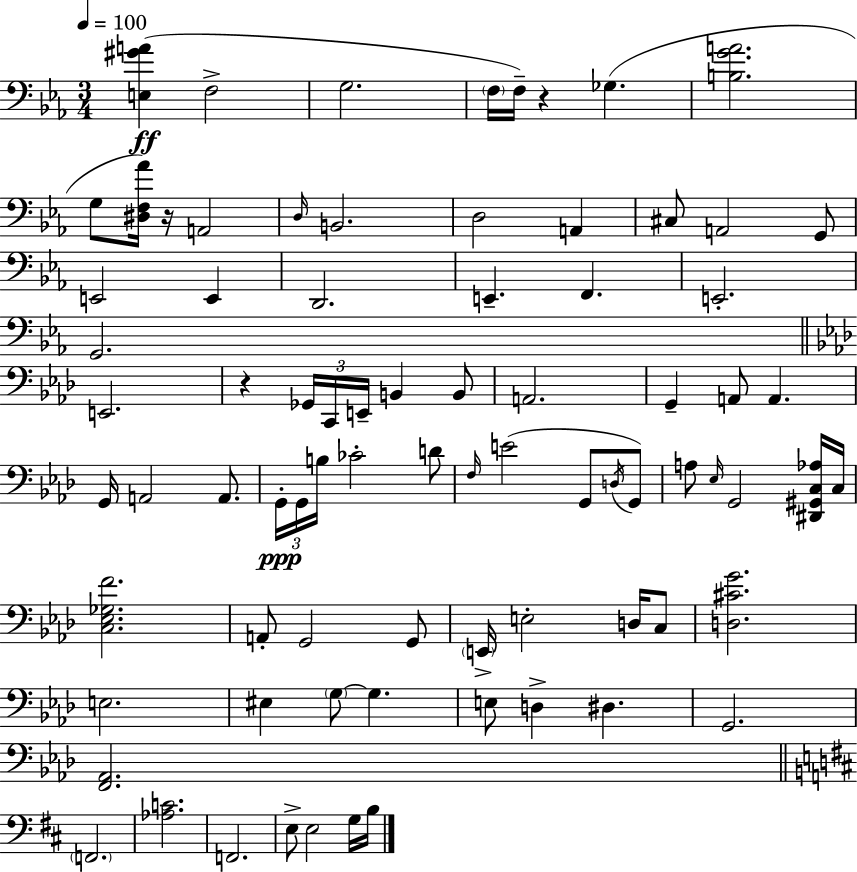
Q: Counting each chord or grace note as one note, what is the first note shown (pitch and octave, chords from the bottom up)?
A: [E3,G#4,A4]